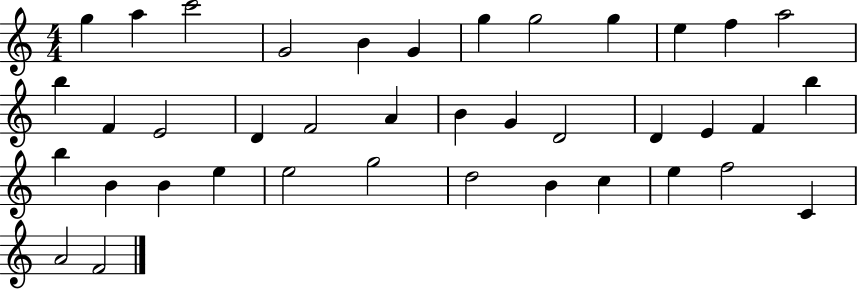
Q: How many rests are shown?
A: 0